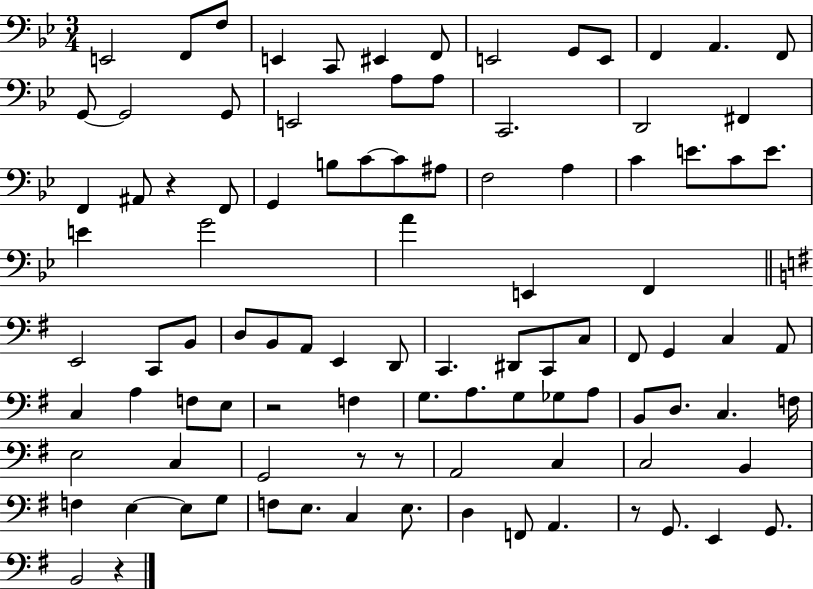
X:1
T:
M:3/4
L:1/8
K:Bb clef=bass
=E,,4 F,, F, | =E,,2 C,, ^E,,2 F,, | =E,,4 G,, =E,, | F,,2 A,,3 F,, |
G,,- G,,4 G,, | =E,,4 A, A, | C,,6 | D,,4 ^F,,2 |
F,,2 ^A,, z2 F,, | G,,2 =B, C- C ^A, | F,4 A,2 | C2 =E3/2 C =E3/2 |
=E2 G4 | A2 =E,,2 F,,2 ||
K:G clef=bass
E,,4 C,, B,, | D, B,, A,, E,,2 D,, | C,,3 ^D,, C,, C, | F,, G,,2 C,2 A,, |
C,2 A,2 =F, E, | z4 =F,2 | G,3/2 A,3/2 G, _G, A, | B,, D,3/2 C,3 =F,/2 |
E,4 C,2 | G,,4 z z | A,,4 C,2 | C,4 B,,2 |
=F,2 E,2- E, G, | =F, E,3/2 C,2 E,3/2 | D,2 =F,, A,,3 | z G,,3/2 E,,2 G,,3/2 |
B,,4 z2 |]